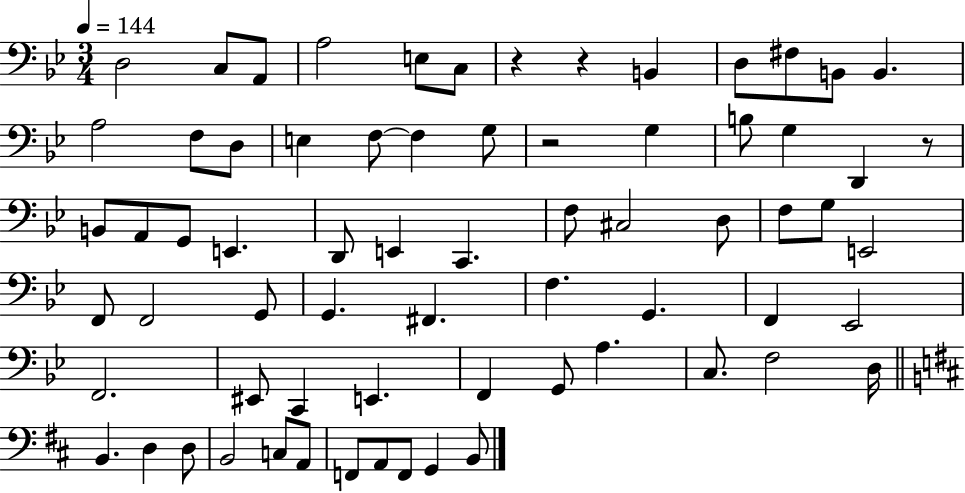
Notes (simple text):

D3/h C3/e A2/e A3/h E3/e C3/e R/q R/q B2/q D3/e F#3/e B2/e B2/q. A3/h F3/e D3/e E3/q F3/e F3/q G3/e R/h G3/q B3/e G3/q D2/q R/e B2/e A2/e G2/e E2/q. D2/e E2/q C2/q. F3/e C#3/h D3/e F3/e G3/e E2/h F2/e F2/h G2/e G2/q. F#2/q. F3/q. G2/q. F2/q Eb2/h F2/h. E#2/e C2/q E2/q. F2/q G2/e A3/q. C3/e. F3/h D3/s B2/q. D3/q D3/e B2/h C3/e A2/e F2/e A2/e F2/e G2/q B2/e